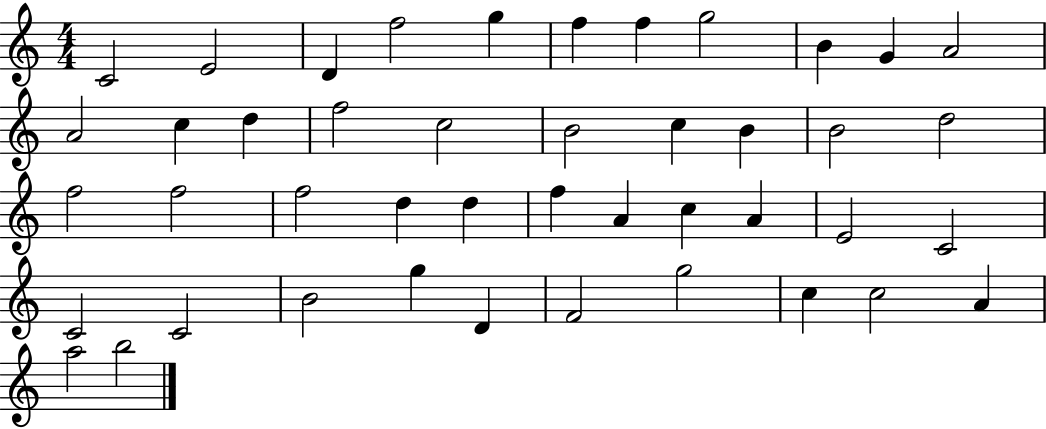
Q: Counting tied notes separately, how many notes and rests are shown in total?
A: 44